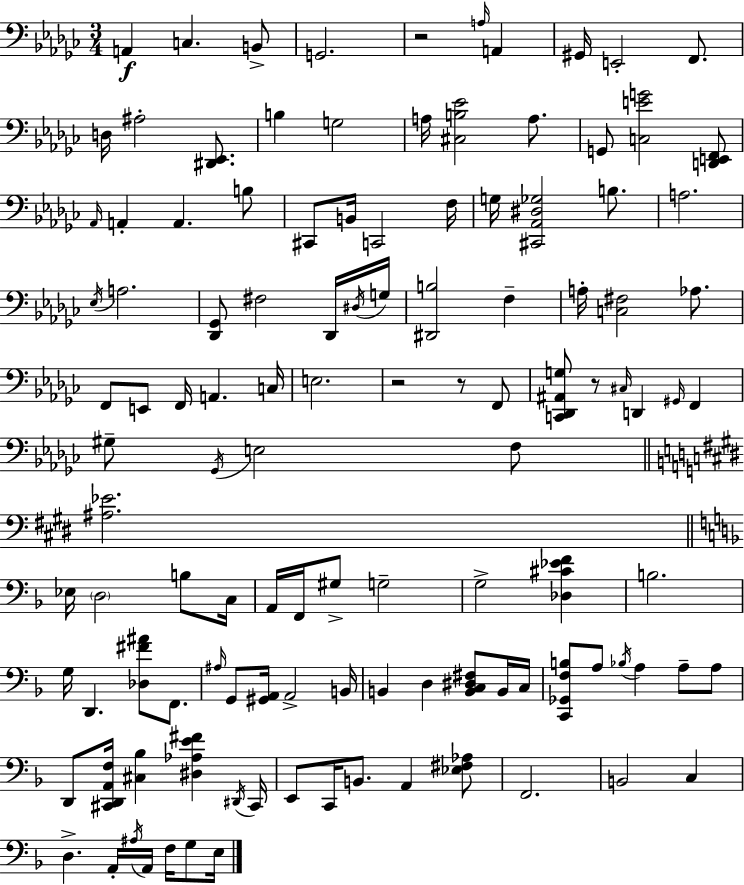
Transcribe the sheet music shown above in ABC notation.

X:1
T:
M:3/4
L:1/8
K:Ebm clef=bass
!f!=A,,2 =C,3 !accent!=B,, | =G,,6 | z4 {=A,/2} =A,,2 | ^G,,/2 .=E,,4 F,,3/2 |
=D,/2 .^A,4 [^D,,E,,]3/2 | =B,2 =G,4 | =A,/2 [^C,=B,E]4 =A,3/2 | =G,, [=C,=E=G]4 [=D,,=E,,F,,] |
{A,,/2} .=A,,2 =A,,3 =B, | ^C,, =B,,/2 =C,,4 F,/2 | =G,/2 [^C,,A,,^D,_G,]4 =B,3/2 | =A,6 |
{/E,/2} =A,6 | [D,,G,,] ^F,4 D,,/2 {/^D,/2} =G,/2 | [^D,,=B,]4 !tenuto!F,2 | .=A,/2 [=C,^F,]4 _A,3/2 |
F,, =E,, F,,/2 =A,,3 =C,/2 | =E,6 | z4 z F,, | [=C,,D,,^A,,=G,] z {^C,/2} =D,,2 {^G,,/2} F,,2 |
!tenuto!^G, {/_G,,/2} =E,4 F, ||
K:E clef=bass
[^A,_E]6 ||
K:F clef=bass
_E,/2 D,4 =B, C,/2 | A,,/2 F,,/2 !accent!^G, !tenuto!=G,4 | !accent!G,4 [_D,^C_EF]2 | =B,6 |
G,/2 D,,3 [_D,^F^A] =F,,3/2 | {^A,/2} G,, [^G,,=A,,]/2 !accent!=A,,4 =B,,/2 | =B,,2 D,2 [=B,,C,^D,^F,] =B,,/2 C,/2 | [C,,_G,,F,=B,] A, {/_B,/2} A,2 !tenuto!A, A, |
D,, [^C,,D,,A,,F,]/2 [^C,B,]2 [^D,_A,E^F]2 {/^D,,/2} ^C,,/2 | E,, C,,/2 =B,,3/2 A,,2 [_E,^F,_A,] | F,,6 | =B,,4 C,2 |
!accent!D,3 .A,,/2 {/^A,/2} =A,,/2 F,/2 G, E,/2 |]